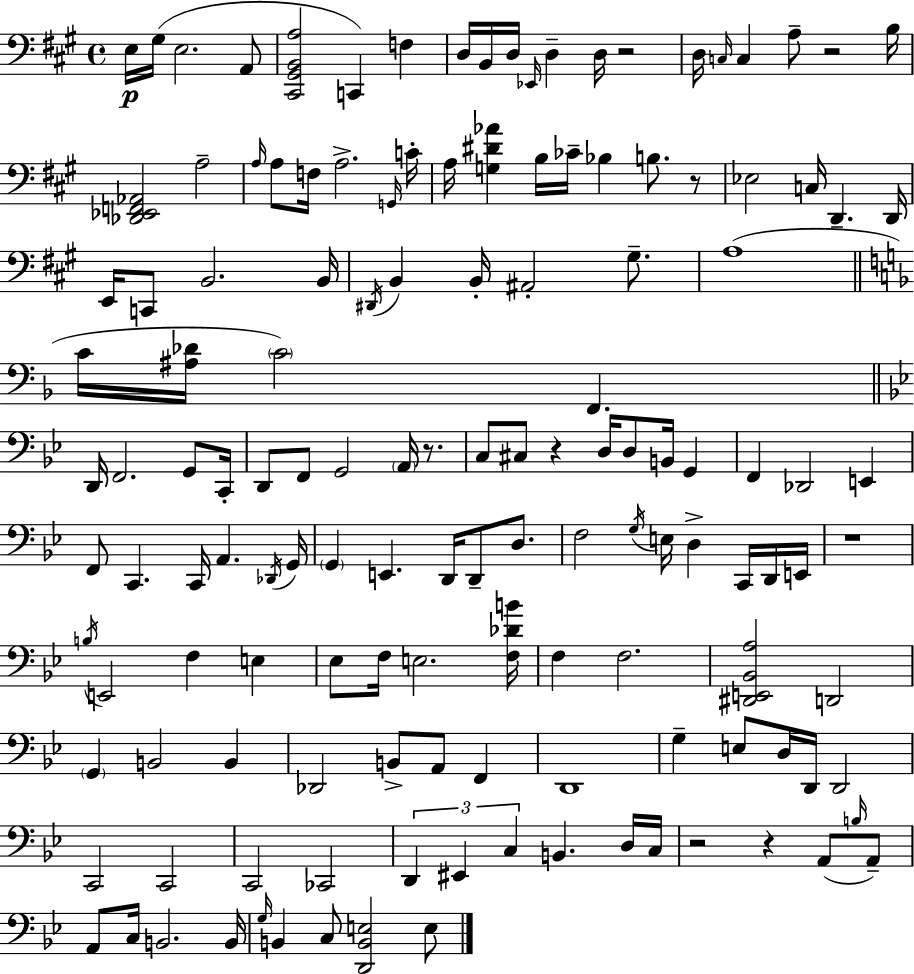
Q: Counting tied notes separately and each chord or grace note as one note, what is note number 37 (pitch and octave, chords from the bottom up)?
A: E2